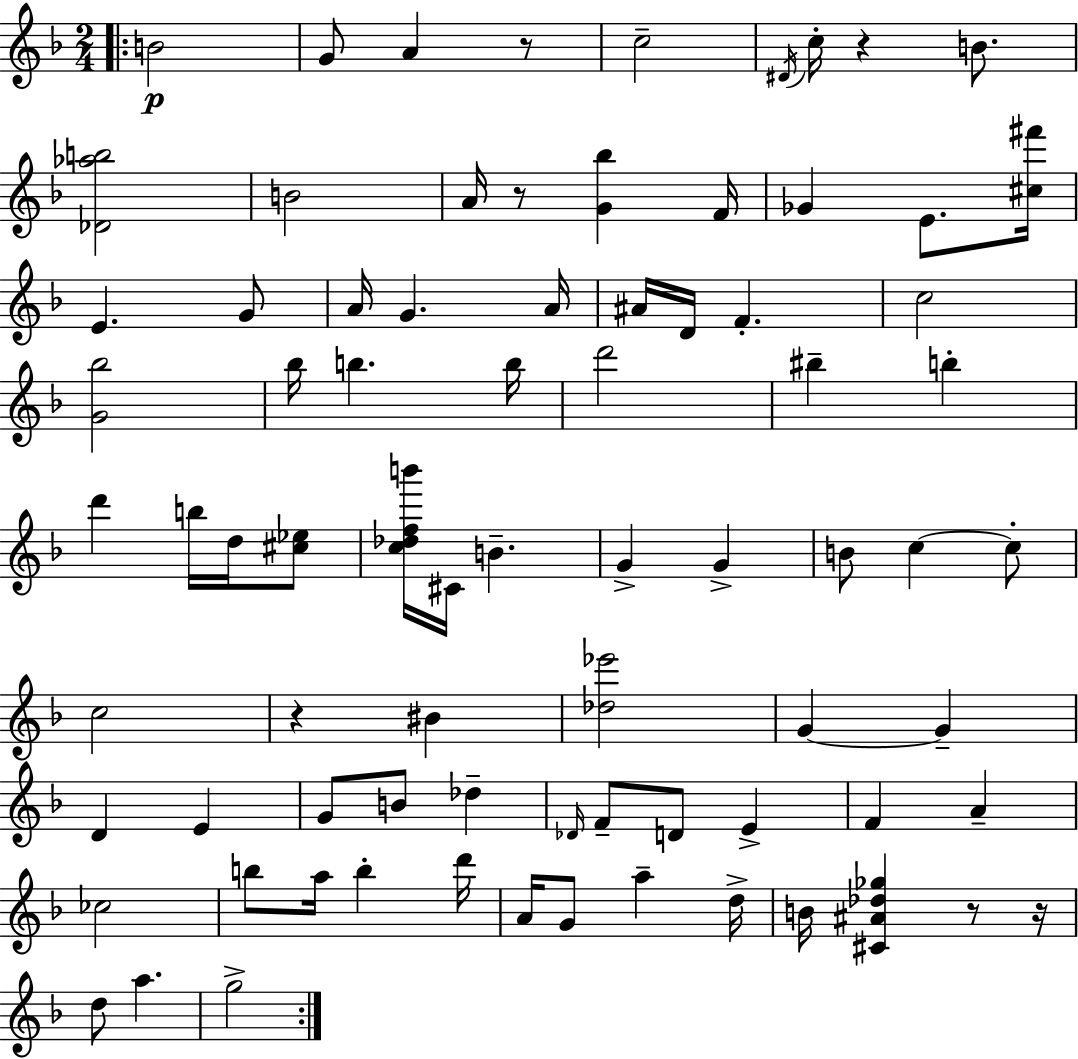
{
  \clef treble
  \numericTimeSignature
  \time 2/4
  \key d \minor
  \repeat volta 2 { \bar ".|:" b'2\p | g'8 a'4 r8 | c''2-- | \acciaccatura { dis'16 } c''16-. r4 b'8. | \break <des' aes'' b''>2 | b'2 | a'16 r8 <g' bes''>4 f'16 | ges'4 e'8. <cis'' fis'''>16 | \break e'4. g'8 | a'16 g'4. a'16 | ais'16 d'16 f'4.-. | c''2 | \break <g' bes''>2 | bes''16 b''4. b''16 | d'''2 | bis''4-- b''4-. | \break d'''4 b''16 d''16 <cis'' ees''>8 | <c'' des'' f'' b'''>16 cis'16 b'4.-- | g'4-> g'4-> | b'8 c''4~ c''8-. | \break c''2 | r4 bis'4 | <des'' ees'''>2 | g'4~ g'4-- | \break d'4 e'4 | g'8 b'8 des''4-- | \grace { des'16 } f'8-- d'8 e'4-> | f'4 a'4-- | \break ces''2 | b''8 a''16 b''4-. d'''16 | a'16 g'8 a''4-- d''16-> | b'16 <cis' ais' des'' ges''>4 r8 r16 | \break d''8 a''4. | g''2-> | }
}